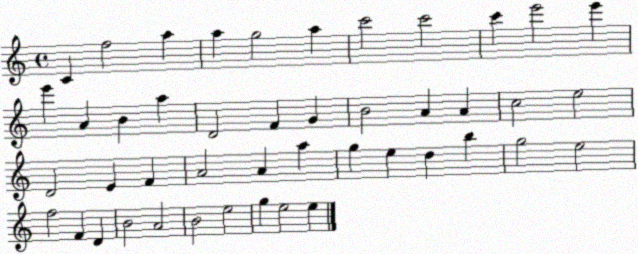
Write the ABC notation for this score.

X:1
T:
M:C
L:1/8
K:C
C2 f4 a2 | a2 g4 a2 | c'4 c'4 | c'2 e'4 e'2 |
e'2 A2 B2 a2 | D4 F2 G2 | B4 A2 A2 | c4 e4 |
D4 E2 F2 | A4 A2 a2 | g2 e2 d2 b2 | g4 e4 |
f4 F2 D2 | B4 A4 | B4 e4 | g2 e4 e2 |]